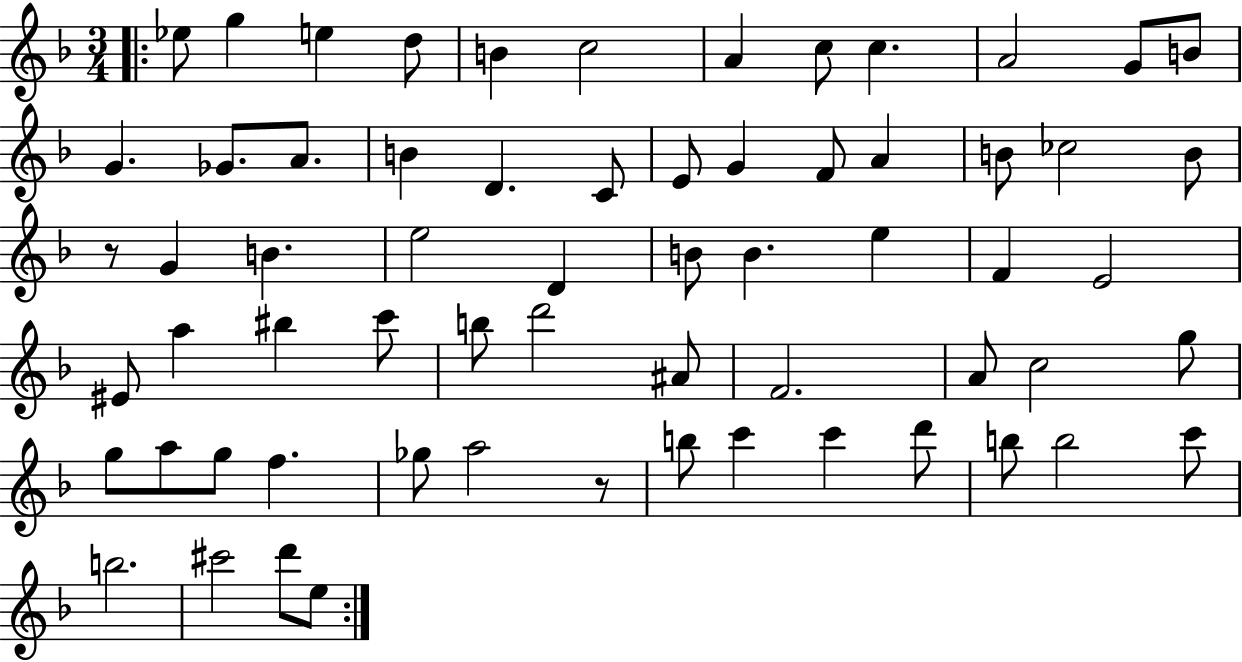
Eb5/e G5/q E5/q D5/e B4/q C5/h A4/q C5/e C5/q. A4/h G4/e B4/e G4/q. Gb4/e. A4/e. B4/q D4/q. C4/e E4/e G4/q F4/e A4/q B4/e Cb5/h B4/e R/e G4/q B4/q. E5/h D4/q B4/e B4/q. E5/q F4/q E4/h E#4/e A5/q B#5/q C6/e B5/e D6/h A#4/e F4/h. A4/e C5/h G5/e G5/e A5/e G5/e F5/q. Gb5/e A5/h R/e B5/e C6/q C6/q D6/e B5/e B5/h C6/e B5/h. C#6/h D6/e E5/e